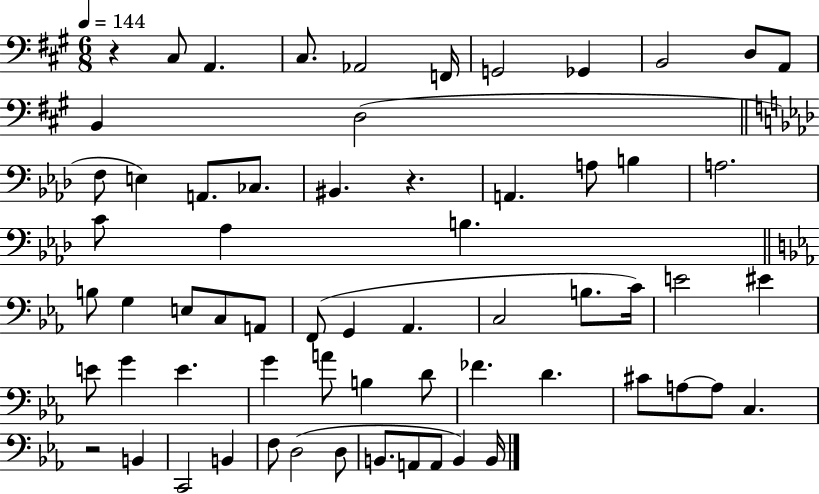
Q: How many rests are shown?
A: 3